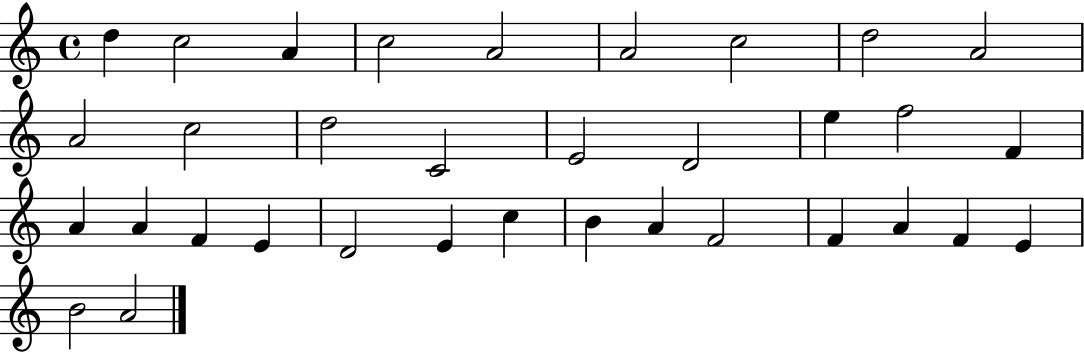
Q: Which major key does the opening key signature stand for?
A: C major